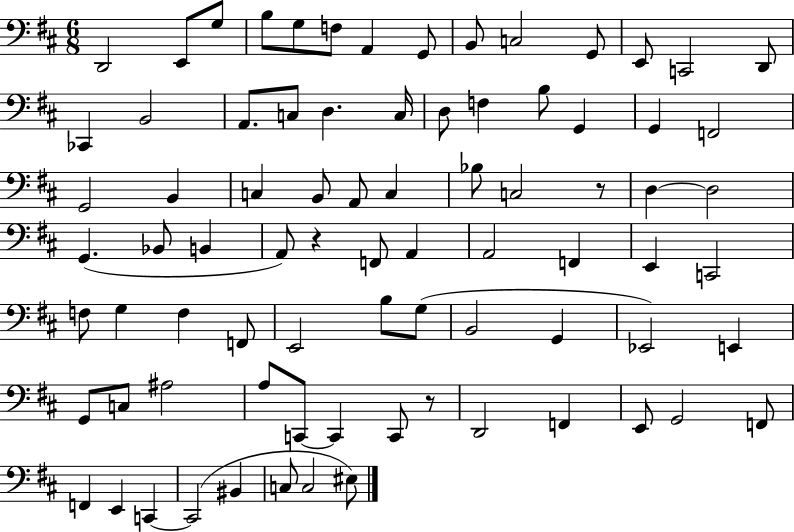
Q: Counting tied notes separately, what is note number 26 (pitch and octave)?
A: F2